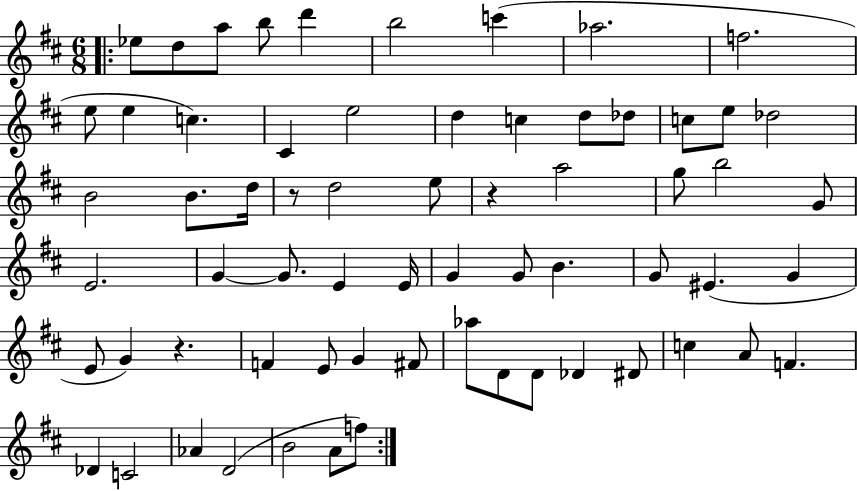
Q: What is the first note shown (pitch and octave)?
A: Eb5